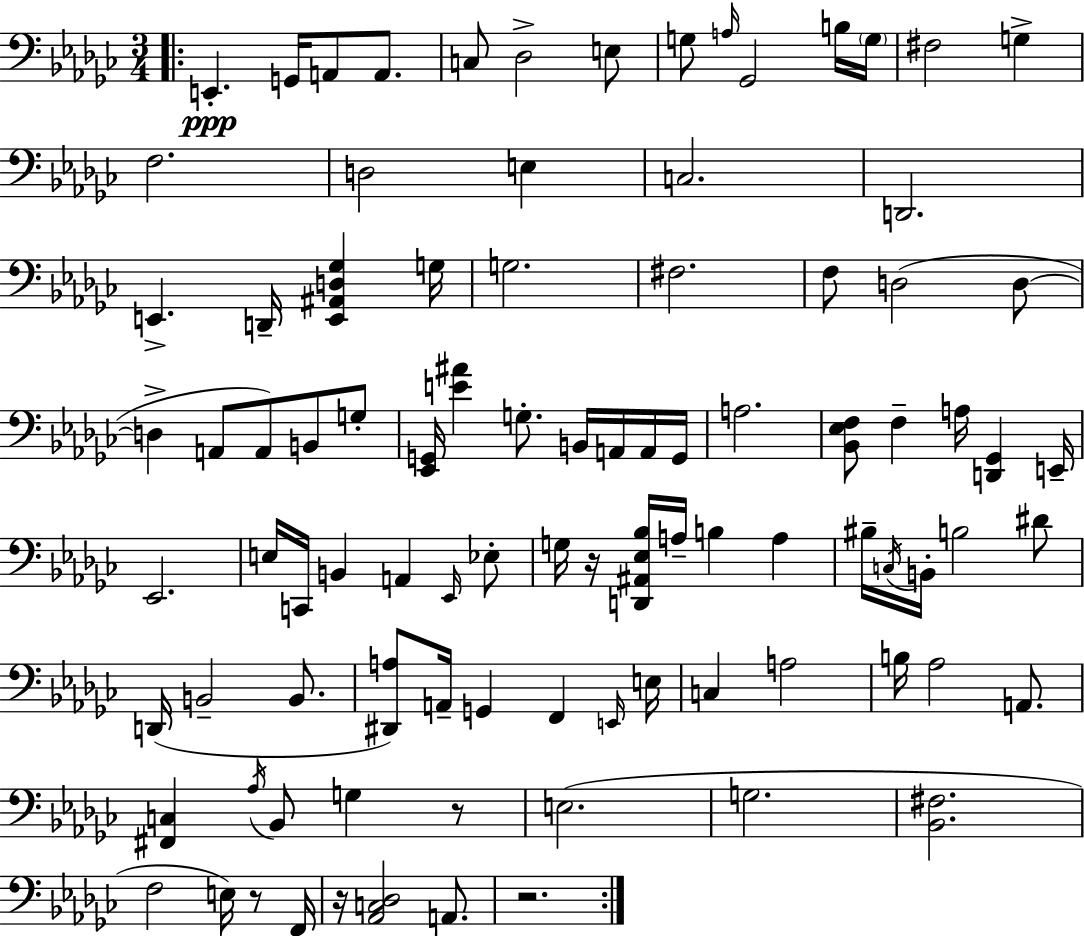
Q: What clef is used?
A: bass